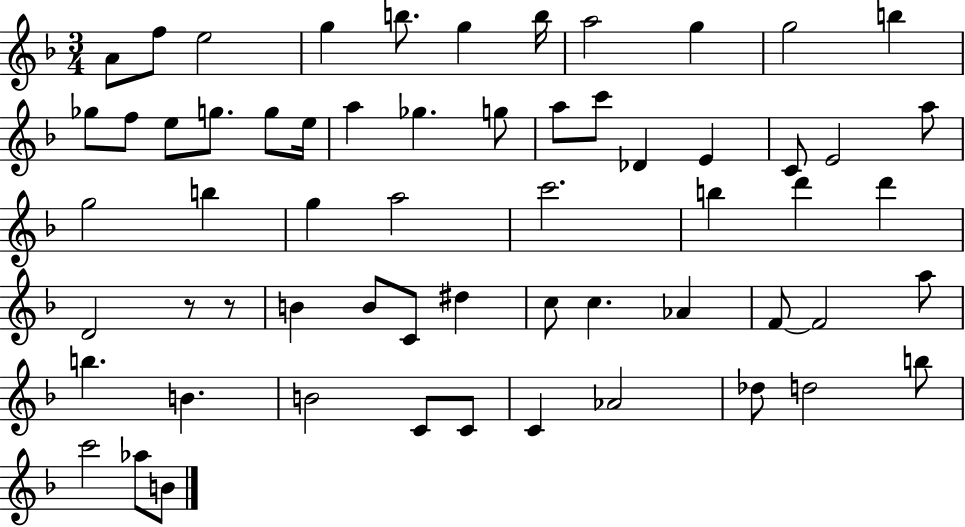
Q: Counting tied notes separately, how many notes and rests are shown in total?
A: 61